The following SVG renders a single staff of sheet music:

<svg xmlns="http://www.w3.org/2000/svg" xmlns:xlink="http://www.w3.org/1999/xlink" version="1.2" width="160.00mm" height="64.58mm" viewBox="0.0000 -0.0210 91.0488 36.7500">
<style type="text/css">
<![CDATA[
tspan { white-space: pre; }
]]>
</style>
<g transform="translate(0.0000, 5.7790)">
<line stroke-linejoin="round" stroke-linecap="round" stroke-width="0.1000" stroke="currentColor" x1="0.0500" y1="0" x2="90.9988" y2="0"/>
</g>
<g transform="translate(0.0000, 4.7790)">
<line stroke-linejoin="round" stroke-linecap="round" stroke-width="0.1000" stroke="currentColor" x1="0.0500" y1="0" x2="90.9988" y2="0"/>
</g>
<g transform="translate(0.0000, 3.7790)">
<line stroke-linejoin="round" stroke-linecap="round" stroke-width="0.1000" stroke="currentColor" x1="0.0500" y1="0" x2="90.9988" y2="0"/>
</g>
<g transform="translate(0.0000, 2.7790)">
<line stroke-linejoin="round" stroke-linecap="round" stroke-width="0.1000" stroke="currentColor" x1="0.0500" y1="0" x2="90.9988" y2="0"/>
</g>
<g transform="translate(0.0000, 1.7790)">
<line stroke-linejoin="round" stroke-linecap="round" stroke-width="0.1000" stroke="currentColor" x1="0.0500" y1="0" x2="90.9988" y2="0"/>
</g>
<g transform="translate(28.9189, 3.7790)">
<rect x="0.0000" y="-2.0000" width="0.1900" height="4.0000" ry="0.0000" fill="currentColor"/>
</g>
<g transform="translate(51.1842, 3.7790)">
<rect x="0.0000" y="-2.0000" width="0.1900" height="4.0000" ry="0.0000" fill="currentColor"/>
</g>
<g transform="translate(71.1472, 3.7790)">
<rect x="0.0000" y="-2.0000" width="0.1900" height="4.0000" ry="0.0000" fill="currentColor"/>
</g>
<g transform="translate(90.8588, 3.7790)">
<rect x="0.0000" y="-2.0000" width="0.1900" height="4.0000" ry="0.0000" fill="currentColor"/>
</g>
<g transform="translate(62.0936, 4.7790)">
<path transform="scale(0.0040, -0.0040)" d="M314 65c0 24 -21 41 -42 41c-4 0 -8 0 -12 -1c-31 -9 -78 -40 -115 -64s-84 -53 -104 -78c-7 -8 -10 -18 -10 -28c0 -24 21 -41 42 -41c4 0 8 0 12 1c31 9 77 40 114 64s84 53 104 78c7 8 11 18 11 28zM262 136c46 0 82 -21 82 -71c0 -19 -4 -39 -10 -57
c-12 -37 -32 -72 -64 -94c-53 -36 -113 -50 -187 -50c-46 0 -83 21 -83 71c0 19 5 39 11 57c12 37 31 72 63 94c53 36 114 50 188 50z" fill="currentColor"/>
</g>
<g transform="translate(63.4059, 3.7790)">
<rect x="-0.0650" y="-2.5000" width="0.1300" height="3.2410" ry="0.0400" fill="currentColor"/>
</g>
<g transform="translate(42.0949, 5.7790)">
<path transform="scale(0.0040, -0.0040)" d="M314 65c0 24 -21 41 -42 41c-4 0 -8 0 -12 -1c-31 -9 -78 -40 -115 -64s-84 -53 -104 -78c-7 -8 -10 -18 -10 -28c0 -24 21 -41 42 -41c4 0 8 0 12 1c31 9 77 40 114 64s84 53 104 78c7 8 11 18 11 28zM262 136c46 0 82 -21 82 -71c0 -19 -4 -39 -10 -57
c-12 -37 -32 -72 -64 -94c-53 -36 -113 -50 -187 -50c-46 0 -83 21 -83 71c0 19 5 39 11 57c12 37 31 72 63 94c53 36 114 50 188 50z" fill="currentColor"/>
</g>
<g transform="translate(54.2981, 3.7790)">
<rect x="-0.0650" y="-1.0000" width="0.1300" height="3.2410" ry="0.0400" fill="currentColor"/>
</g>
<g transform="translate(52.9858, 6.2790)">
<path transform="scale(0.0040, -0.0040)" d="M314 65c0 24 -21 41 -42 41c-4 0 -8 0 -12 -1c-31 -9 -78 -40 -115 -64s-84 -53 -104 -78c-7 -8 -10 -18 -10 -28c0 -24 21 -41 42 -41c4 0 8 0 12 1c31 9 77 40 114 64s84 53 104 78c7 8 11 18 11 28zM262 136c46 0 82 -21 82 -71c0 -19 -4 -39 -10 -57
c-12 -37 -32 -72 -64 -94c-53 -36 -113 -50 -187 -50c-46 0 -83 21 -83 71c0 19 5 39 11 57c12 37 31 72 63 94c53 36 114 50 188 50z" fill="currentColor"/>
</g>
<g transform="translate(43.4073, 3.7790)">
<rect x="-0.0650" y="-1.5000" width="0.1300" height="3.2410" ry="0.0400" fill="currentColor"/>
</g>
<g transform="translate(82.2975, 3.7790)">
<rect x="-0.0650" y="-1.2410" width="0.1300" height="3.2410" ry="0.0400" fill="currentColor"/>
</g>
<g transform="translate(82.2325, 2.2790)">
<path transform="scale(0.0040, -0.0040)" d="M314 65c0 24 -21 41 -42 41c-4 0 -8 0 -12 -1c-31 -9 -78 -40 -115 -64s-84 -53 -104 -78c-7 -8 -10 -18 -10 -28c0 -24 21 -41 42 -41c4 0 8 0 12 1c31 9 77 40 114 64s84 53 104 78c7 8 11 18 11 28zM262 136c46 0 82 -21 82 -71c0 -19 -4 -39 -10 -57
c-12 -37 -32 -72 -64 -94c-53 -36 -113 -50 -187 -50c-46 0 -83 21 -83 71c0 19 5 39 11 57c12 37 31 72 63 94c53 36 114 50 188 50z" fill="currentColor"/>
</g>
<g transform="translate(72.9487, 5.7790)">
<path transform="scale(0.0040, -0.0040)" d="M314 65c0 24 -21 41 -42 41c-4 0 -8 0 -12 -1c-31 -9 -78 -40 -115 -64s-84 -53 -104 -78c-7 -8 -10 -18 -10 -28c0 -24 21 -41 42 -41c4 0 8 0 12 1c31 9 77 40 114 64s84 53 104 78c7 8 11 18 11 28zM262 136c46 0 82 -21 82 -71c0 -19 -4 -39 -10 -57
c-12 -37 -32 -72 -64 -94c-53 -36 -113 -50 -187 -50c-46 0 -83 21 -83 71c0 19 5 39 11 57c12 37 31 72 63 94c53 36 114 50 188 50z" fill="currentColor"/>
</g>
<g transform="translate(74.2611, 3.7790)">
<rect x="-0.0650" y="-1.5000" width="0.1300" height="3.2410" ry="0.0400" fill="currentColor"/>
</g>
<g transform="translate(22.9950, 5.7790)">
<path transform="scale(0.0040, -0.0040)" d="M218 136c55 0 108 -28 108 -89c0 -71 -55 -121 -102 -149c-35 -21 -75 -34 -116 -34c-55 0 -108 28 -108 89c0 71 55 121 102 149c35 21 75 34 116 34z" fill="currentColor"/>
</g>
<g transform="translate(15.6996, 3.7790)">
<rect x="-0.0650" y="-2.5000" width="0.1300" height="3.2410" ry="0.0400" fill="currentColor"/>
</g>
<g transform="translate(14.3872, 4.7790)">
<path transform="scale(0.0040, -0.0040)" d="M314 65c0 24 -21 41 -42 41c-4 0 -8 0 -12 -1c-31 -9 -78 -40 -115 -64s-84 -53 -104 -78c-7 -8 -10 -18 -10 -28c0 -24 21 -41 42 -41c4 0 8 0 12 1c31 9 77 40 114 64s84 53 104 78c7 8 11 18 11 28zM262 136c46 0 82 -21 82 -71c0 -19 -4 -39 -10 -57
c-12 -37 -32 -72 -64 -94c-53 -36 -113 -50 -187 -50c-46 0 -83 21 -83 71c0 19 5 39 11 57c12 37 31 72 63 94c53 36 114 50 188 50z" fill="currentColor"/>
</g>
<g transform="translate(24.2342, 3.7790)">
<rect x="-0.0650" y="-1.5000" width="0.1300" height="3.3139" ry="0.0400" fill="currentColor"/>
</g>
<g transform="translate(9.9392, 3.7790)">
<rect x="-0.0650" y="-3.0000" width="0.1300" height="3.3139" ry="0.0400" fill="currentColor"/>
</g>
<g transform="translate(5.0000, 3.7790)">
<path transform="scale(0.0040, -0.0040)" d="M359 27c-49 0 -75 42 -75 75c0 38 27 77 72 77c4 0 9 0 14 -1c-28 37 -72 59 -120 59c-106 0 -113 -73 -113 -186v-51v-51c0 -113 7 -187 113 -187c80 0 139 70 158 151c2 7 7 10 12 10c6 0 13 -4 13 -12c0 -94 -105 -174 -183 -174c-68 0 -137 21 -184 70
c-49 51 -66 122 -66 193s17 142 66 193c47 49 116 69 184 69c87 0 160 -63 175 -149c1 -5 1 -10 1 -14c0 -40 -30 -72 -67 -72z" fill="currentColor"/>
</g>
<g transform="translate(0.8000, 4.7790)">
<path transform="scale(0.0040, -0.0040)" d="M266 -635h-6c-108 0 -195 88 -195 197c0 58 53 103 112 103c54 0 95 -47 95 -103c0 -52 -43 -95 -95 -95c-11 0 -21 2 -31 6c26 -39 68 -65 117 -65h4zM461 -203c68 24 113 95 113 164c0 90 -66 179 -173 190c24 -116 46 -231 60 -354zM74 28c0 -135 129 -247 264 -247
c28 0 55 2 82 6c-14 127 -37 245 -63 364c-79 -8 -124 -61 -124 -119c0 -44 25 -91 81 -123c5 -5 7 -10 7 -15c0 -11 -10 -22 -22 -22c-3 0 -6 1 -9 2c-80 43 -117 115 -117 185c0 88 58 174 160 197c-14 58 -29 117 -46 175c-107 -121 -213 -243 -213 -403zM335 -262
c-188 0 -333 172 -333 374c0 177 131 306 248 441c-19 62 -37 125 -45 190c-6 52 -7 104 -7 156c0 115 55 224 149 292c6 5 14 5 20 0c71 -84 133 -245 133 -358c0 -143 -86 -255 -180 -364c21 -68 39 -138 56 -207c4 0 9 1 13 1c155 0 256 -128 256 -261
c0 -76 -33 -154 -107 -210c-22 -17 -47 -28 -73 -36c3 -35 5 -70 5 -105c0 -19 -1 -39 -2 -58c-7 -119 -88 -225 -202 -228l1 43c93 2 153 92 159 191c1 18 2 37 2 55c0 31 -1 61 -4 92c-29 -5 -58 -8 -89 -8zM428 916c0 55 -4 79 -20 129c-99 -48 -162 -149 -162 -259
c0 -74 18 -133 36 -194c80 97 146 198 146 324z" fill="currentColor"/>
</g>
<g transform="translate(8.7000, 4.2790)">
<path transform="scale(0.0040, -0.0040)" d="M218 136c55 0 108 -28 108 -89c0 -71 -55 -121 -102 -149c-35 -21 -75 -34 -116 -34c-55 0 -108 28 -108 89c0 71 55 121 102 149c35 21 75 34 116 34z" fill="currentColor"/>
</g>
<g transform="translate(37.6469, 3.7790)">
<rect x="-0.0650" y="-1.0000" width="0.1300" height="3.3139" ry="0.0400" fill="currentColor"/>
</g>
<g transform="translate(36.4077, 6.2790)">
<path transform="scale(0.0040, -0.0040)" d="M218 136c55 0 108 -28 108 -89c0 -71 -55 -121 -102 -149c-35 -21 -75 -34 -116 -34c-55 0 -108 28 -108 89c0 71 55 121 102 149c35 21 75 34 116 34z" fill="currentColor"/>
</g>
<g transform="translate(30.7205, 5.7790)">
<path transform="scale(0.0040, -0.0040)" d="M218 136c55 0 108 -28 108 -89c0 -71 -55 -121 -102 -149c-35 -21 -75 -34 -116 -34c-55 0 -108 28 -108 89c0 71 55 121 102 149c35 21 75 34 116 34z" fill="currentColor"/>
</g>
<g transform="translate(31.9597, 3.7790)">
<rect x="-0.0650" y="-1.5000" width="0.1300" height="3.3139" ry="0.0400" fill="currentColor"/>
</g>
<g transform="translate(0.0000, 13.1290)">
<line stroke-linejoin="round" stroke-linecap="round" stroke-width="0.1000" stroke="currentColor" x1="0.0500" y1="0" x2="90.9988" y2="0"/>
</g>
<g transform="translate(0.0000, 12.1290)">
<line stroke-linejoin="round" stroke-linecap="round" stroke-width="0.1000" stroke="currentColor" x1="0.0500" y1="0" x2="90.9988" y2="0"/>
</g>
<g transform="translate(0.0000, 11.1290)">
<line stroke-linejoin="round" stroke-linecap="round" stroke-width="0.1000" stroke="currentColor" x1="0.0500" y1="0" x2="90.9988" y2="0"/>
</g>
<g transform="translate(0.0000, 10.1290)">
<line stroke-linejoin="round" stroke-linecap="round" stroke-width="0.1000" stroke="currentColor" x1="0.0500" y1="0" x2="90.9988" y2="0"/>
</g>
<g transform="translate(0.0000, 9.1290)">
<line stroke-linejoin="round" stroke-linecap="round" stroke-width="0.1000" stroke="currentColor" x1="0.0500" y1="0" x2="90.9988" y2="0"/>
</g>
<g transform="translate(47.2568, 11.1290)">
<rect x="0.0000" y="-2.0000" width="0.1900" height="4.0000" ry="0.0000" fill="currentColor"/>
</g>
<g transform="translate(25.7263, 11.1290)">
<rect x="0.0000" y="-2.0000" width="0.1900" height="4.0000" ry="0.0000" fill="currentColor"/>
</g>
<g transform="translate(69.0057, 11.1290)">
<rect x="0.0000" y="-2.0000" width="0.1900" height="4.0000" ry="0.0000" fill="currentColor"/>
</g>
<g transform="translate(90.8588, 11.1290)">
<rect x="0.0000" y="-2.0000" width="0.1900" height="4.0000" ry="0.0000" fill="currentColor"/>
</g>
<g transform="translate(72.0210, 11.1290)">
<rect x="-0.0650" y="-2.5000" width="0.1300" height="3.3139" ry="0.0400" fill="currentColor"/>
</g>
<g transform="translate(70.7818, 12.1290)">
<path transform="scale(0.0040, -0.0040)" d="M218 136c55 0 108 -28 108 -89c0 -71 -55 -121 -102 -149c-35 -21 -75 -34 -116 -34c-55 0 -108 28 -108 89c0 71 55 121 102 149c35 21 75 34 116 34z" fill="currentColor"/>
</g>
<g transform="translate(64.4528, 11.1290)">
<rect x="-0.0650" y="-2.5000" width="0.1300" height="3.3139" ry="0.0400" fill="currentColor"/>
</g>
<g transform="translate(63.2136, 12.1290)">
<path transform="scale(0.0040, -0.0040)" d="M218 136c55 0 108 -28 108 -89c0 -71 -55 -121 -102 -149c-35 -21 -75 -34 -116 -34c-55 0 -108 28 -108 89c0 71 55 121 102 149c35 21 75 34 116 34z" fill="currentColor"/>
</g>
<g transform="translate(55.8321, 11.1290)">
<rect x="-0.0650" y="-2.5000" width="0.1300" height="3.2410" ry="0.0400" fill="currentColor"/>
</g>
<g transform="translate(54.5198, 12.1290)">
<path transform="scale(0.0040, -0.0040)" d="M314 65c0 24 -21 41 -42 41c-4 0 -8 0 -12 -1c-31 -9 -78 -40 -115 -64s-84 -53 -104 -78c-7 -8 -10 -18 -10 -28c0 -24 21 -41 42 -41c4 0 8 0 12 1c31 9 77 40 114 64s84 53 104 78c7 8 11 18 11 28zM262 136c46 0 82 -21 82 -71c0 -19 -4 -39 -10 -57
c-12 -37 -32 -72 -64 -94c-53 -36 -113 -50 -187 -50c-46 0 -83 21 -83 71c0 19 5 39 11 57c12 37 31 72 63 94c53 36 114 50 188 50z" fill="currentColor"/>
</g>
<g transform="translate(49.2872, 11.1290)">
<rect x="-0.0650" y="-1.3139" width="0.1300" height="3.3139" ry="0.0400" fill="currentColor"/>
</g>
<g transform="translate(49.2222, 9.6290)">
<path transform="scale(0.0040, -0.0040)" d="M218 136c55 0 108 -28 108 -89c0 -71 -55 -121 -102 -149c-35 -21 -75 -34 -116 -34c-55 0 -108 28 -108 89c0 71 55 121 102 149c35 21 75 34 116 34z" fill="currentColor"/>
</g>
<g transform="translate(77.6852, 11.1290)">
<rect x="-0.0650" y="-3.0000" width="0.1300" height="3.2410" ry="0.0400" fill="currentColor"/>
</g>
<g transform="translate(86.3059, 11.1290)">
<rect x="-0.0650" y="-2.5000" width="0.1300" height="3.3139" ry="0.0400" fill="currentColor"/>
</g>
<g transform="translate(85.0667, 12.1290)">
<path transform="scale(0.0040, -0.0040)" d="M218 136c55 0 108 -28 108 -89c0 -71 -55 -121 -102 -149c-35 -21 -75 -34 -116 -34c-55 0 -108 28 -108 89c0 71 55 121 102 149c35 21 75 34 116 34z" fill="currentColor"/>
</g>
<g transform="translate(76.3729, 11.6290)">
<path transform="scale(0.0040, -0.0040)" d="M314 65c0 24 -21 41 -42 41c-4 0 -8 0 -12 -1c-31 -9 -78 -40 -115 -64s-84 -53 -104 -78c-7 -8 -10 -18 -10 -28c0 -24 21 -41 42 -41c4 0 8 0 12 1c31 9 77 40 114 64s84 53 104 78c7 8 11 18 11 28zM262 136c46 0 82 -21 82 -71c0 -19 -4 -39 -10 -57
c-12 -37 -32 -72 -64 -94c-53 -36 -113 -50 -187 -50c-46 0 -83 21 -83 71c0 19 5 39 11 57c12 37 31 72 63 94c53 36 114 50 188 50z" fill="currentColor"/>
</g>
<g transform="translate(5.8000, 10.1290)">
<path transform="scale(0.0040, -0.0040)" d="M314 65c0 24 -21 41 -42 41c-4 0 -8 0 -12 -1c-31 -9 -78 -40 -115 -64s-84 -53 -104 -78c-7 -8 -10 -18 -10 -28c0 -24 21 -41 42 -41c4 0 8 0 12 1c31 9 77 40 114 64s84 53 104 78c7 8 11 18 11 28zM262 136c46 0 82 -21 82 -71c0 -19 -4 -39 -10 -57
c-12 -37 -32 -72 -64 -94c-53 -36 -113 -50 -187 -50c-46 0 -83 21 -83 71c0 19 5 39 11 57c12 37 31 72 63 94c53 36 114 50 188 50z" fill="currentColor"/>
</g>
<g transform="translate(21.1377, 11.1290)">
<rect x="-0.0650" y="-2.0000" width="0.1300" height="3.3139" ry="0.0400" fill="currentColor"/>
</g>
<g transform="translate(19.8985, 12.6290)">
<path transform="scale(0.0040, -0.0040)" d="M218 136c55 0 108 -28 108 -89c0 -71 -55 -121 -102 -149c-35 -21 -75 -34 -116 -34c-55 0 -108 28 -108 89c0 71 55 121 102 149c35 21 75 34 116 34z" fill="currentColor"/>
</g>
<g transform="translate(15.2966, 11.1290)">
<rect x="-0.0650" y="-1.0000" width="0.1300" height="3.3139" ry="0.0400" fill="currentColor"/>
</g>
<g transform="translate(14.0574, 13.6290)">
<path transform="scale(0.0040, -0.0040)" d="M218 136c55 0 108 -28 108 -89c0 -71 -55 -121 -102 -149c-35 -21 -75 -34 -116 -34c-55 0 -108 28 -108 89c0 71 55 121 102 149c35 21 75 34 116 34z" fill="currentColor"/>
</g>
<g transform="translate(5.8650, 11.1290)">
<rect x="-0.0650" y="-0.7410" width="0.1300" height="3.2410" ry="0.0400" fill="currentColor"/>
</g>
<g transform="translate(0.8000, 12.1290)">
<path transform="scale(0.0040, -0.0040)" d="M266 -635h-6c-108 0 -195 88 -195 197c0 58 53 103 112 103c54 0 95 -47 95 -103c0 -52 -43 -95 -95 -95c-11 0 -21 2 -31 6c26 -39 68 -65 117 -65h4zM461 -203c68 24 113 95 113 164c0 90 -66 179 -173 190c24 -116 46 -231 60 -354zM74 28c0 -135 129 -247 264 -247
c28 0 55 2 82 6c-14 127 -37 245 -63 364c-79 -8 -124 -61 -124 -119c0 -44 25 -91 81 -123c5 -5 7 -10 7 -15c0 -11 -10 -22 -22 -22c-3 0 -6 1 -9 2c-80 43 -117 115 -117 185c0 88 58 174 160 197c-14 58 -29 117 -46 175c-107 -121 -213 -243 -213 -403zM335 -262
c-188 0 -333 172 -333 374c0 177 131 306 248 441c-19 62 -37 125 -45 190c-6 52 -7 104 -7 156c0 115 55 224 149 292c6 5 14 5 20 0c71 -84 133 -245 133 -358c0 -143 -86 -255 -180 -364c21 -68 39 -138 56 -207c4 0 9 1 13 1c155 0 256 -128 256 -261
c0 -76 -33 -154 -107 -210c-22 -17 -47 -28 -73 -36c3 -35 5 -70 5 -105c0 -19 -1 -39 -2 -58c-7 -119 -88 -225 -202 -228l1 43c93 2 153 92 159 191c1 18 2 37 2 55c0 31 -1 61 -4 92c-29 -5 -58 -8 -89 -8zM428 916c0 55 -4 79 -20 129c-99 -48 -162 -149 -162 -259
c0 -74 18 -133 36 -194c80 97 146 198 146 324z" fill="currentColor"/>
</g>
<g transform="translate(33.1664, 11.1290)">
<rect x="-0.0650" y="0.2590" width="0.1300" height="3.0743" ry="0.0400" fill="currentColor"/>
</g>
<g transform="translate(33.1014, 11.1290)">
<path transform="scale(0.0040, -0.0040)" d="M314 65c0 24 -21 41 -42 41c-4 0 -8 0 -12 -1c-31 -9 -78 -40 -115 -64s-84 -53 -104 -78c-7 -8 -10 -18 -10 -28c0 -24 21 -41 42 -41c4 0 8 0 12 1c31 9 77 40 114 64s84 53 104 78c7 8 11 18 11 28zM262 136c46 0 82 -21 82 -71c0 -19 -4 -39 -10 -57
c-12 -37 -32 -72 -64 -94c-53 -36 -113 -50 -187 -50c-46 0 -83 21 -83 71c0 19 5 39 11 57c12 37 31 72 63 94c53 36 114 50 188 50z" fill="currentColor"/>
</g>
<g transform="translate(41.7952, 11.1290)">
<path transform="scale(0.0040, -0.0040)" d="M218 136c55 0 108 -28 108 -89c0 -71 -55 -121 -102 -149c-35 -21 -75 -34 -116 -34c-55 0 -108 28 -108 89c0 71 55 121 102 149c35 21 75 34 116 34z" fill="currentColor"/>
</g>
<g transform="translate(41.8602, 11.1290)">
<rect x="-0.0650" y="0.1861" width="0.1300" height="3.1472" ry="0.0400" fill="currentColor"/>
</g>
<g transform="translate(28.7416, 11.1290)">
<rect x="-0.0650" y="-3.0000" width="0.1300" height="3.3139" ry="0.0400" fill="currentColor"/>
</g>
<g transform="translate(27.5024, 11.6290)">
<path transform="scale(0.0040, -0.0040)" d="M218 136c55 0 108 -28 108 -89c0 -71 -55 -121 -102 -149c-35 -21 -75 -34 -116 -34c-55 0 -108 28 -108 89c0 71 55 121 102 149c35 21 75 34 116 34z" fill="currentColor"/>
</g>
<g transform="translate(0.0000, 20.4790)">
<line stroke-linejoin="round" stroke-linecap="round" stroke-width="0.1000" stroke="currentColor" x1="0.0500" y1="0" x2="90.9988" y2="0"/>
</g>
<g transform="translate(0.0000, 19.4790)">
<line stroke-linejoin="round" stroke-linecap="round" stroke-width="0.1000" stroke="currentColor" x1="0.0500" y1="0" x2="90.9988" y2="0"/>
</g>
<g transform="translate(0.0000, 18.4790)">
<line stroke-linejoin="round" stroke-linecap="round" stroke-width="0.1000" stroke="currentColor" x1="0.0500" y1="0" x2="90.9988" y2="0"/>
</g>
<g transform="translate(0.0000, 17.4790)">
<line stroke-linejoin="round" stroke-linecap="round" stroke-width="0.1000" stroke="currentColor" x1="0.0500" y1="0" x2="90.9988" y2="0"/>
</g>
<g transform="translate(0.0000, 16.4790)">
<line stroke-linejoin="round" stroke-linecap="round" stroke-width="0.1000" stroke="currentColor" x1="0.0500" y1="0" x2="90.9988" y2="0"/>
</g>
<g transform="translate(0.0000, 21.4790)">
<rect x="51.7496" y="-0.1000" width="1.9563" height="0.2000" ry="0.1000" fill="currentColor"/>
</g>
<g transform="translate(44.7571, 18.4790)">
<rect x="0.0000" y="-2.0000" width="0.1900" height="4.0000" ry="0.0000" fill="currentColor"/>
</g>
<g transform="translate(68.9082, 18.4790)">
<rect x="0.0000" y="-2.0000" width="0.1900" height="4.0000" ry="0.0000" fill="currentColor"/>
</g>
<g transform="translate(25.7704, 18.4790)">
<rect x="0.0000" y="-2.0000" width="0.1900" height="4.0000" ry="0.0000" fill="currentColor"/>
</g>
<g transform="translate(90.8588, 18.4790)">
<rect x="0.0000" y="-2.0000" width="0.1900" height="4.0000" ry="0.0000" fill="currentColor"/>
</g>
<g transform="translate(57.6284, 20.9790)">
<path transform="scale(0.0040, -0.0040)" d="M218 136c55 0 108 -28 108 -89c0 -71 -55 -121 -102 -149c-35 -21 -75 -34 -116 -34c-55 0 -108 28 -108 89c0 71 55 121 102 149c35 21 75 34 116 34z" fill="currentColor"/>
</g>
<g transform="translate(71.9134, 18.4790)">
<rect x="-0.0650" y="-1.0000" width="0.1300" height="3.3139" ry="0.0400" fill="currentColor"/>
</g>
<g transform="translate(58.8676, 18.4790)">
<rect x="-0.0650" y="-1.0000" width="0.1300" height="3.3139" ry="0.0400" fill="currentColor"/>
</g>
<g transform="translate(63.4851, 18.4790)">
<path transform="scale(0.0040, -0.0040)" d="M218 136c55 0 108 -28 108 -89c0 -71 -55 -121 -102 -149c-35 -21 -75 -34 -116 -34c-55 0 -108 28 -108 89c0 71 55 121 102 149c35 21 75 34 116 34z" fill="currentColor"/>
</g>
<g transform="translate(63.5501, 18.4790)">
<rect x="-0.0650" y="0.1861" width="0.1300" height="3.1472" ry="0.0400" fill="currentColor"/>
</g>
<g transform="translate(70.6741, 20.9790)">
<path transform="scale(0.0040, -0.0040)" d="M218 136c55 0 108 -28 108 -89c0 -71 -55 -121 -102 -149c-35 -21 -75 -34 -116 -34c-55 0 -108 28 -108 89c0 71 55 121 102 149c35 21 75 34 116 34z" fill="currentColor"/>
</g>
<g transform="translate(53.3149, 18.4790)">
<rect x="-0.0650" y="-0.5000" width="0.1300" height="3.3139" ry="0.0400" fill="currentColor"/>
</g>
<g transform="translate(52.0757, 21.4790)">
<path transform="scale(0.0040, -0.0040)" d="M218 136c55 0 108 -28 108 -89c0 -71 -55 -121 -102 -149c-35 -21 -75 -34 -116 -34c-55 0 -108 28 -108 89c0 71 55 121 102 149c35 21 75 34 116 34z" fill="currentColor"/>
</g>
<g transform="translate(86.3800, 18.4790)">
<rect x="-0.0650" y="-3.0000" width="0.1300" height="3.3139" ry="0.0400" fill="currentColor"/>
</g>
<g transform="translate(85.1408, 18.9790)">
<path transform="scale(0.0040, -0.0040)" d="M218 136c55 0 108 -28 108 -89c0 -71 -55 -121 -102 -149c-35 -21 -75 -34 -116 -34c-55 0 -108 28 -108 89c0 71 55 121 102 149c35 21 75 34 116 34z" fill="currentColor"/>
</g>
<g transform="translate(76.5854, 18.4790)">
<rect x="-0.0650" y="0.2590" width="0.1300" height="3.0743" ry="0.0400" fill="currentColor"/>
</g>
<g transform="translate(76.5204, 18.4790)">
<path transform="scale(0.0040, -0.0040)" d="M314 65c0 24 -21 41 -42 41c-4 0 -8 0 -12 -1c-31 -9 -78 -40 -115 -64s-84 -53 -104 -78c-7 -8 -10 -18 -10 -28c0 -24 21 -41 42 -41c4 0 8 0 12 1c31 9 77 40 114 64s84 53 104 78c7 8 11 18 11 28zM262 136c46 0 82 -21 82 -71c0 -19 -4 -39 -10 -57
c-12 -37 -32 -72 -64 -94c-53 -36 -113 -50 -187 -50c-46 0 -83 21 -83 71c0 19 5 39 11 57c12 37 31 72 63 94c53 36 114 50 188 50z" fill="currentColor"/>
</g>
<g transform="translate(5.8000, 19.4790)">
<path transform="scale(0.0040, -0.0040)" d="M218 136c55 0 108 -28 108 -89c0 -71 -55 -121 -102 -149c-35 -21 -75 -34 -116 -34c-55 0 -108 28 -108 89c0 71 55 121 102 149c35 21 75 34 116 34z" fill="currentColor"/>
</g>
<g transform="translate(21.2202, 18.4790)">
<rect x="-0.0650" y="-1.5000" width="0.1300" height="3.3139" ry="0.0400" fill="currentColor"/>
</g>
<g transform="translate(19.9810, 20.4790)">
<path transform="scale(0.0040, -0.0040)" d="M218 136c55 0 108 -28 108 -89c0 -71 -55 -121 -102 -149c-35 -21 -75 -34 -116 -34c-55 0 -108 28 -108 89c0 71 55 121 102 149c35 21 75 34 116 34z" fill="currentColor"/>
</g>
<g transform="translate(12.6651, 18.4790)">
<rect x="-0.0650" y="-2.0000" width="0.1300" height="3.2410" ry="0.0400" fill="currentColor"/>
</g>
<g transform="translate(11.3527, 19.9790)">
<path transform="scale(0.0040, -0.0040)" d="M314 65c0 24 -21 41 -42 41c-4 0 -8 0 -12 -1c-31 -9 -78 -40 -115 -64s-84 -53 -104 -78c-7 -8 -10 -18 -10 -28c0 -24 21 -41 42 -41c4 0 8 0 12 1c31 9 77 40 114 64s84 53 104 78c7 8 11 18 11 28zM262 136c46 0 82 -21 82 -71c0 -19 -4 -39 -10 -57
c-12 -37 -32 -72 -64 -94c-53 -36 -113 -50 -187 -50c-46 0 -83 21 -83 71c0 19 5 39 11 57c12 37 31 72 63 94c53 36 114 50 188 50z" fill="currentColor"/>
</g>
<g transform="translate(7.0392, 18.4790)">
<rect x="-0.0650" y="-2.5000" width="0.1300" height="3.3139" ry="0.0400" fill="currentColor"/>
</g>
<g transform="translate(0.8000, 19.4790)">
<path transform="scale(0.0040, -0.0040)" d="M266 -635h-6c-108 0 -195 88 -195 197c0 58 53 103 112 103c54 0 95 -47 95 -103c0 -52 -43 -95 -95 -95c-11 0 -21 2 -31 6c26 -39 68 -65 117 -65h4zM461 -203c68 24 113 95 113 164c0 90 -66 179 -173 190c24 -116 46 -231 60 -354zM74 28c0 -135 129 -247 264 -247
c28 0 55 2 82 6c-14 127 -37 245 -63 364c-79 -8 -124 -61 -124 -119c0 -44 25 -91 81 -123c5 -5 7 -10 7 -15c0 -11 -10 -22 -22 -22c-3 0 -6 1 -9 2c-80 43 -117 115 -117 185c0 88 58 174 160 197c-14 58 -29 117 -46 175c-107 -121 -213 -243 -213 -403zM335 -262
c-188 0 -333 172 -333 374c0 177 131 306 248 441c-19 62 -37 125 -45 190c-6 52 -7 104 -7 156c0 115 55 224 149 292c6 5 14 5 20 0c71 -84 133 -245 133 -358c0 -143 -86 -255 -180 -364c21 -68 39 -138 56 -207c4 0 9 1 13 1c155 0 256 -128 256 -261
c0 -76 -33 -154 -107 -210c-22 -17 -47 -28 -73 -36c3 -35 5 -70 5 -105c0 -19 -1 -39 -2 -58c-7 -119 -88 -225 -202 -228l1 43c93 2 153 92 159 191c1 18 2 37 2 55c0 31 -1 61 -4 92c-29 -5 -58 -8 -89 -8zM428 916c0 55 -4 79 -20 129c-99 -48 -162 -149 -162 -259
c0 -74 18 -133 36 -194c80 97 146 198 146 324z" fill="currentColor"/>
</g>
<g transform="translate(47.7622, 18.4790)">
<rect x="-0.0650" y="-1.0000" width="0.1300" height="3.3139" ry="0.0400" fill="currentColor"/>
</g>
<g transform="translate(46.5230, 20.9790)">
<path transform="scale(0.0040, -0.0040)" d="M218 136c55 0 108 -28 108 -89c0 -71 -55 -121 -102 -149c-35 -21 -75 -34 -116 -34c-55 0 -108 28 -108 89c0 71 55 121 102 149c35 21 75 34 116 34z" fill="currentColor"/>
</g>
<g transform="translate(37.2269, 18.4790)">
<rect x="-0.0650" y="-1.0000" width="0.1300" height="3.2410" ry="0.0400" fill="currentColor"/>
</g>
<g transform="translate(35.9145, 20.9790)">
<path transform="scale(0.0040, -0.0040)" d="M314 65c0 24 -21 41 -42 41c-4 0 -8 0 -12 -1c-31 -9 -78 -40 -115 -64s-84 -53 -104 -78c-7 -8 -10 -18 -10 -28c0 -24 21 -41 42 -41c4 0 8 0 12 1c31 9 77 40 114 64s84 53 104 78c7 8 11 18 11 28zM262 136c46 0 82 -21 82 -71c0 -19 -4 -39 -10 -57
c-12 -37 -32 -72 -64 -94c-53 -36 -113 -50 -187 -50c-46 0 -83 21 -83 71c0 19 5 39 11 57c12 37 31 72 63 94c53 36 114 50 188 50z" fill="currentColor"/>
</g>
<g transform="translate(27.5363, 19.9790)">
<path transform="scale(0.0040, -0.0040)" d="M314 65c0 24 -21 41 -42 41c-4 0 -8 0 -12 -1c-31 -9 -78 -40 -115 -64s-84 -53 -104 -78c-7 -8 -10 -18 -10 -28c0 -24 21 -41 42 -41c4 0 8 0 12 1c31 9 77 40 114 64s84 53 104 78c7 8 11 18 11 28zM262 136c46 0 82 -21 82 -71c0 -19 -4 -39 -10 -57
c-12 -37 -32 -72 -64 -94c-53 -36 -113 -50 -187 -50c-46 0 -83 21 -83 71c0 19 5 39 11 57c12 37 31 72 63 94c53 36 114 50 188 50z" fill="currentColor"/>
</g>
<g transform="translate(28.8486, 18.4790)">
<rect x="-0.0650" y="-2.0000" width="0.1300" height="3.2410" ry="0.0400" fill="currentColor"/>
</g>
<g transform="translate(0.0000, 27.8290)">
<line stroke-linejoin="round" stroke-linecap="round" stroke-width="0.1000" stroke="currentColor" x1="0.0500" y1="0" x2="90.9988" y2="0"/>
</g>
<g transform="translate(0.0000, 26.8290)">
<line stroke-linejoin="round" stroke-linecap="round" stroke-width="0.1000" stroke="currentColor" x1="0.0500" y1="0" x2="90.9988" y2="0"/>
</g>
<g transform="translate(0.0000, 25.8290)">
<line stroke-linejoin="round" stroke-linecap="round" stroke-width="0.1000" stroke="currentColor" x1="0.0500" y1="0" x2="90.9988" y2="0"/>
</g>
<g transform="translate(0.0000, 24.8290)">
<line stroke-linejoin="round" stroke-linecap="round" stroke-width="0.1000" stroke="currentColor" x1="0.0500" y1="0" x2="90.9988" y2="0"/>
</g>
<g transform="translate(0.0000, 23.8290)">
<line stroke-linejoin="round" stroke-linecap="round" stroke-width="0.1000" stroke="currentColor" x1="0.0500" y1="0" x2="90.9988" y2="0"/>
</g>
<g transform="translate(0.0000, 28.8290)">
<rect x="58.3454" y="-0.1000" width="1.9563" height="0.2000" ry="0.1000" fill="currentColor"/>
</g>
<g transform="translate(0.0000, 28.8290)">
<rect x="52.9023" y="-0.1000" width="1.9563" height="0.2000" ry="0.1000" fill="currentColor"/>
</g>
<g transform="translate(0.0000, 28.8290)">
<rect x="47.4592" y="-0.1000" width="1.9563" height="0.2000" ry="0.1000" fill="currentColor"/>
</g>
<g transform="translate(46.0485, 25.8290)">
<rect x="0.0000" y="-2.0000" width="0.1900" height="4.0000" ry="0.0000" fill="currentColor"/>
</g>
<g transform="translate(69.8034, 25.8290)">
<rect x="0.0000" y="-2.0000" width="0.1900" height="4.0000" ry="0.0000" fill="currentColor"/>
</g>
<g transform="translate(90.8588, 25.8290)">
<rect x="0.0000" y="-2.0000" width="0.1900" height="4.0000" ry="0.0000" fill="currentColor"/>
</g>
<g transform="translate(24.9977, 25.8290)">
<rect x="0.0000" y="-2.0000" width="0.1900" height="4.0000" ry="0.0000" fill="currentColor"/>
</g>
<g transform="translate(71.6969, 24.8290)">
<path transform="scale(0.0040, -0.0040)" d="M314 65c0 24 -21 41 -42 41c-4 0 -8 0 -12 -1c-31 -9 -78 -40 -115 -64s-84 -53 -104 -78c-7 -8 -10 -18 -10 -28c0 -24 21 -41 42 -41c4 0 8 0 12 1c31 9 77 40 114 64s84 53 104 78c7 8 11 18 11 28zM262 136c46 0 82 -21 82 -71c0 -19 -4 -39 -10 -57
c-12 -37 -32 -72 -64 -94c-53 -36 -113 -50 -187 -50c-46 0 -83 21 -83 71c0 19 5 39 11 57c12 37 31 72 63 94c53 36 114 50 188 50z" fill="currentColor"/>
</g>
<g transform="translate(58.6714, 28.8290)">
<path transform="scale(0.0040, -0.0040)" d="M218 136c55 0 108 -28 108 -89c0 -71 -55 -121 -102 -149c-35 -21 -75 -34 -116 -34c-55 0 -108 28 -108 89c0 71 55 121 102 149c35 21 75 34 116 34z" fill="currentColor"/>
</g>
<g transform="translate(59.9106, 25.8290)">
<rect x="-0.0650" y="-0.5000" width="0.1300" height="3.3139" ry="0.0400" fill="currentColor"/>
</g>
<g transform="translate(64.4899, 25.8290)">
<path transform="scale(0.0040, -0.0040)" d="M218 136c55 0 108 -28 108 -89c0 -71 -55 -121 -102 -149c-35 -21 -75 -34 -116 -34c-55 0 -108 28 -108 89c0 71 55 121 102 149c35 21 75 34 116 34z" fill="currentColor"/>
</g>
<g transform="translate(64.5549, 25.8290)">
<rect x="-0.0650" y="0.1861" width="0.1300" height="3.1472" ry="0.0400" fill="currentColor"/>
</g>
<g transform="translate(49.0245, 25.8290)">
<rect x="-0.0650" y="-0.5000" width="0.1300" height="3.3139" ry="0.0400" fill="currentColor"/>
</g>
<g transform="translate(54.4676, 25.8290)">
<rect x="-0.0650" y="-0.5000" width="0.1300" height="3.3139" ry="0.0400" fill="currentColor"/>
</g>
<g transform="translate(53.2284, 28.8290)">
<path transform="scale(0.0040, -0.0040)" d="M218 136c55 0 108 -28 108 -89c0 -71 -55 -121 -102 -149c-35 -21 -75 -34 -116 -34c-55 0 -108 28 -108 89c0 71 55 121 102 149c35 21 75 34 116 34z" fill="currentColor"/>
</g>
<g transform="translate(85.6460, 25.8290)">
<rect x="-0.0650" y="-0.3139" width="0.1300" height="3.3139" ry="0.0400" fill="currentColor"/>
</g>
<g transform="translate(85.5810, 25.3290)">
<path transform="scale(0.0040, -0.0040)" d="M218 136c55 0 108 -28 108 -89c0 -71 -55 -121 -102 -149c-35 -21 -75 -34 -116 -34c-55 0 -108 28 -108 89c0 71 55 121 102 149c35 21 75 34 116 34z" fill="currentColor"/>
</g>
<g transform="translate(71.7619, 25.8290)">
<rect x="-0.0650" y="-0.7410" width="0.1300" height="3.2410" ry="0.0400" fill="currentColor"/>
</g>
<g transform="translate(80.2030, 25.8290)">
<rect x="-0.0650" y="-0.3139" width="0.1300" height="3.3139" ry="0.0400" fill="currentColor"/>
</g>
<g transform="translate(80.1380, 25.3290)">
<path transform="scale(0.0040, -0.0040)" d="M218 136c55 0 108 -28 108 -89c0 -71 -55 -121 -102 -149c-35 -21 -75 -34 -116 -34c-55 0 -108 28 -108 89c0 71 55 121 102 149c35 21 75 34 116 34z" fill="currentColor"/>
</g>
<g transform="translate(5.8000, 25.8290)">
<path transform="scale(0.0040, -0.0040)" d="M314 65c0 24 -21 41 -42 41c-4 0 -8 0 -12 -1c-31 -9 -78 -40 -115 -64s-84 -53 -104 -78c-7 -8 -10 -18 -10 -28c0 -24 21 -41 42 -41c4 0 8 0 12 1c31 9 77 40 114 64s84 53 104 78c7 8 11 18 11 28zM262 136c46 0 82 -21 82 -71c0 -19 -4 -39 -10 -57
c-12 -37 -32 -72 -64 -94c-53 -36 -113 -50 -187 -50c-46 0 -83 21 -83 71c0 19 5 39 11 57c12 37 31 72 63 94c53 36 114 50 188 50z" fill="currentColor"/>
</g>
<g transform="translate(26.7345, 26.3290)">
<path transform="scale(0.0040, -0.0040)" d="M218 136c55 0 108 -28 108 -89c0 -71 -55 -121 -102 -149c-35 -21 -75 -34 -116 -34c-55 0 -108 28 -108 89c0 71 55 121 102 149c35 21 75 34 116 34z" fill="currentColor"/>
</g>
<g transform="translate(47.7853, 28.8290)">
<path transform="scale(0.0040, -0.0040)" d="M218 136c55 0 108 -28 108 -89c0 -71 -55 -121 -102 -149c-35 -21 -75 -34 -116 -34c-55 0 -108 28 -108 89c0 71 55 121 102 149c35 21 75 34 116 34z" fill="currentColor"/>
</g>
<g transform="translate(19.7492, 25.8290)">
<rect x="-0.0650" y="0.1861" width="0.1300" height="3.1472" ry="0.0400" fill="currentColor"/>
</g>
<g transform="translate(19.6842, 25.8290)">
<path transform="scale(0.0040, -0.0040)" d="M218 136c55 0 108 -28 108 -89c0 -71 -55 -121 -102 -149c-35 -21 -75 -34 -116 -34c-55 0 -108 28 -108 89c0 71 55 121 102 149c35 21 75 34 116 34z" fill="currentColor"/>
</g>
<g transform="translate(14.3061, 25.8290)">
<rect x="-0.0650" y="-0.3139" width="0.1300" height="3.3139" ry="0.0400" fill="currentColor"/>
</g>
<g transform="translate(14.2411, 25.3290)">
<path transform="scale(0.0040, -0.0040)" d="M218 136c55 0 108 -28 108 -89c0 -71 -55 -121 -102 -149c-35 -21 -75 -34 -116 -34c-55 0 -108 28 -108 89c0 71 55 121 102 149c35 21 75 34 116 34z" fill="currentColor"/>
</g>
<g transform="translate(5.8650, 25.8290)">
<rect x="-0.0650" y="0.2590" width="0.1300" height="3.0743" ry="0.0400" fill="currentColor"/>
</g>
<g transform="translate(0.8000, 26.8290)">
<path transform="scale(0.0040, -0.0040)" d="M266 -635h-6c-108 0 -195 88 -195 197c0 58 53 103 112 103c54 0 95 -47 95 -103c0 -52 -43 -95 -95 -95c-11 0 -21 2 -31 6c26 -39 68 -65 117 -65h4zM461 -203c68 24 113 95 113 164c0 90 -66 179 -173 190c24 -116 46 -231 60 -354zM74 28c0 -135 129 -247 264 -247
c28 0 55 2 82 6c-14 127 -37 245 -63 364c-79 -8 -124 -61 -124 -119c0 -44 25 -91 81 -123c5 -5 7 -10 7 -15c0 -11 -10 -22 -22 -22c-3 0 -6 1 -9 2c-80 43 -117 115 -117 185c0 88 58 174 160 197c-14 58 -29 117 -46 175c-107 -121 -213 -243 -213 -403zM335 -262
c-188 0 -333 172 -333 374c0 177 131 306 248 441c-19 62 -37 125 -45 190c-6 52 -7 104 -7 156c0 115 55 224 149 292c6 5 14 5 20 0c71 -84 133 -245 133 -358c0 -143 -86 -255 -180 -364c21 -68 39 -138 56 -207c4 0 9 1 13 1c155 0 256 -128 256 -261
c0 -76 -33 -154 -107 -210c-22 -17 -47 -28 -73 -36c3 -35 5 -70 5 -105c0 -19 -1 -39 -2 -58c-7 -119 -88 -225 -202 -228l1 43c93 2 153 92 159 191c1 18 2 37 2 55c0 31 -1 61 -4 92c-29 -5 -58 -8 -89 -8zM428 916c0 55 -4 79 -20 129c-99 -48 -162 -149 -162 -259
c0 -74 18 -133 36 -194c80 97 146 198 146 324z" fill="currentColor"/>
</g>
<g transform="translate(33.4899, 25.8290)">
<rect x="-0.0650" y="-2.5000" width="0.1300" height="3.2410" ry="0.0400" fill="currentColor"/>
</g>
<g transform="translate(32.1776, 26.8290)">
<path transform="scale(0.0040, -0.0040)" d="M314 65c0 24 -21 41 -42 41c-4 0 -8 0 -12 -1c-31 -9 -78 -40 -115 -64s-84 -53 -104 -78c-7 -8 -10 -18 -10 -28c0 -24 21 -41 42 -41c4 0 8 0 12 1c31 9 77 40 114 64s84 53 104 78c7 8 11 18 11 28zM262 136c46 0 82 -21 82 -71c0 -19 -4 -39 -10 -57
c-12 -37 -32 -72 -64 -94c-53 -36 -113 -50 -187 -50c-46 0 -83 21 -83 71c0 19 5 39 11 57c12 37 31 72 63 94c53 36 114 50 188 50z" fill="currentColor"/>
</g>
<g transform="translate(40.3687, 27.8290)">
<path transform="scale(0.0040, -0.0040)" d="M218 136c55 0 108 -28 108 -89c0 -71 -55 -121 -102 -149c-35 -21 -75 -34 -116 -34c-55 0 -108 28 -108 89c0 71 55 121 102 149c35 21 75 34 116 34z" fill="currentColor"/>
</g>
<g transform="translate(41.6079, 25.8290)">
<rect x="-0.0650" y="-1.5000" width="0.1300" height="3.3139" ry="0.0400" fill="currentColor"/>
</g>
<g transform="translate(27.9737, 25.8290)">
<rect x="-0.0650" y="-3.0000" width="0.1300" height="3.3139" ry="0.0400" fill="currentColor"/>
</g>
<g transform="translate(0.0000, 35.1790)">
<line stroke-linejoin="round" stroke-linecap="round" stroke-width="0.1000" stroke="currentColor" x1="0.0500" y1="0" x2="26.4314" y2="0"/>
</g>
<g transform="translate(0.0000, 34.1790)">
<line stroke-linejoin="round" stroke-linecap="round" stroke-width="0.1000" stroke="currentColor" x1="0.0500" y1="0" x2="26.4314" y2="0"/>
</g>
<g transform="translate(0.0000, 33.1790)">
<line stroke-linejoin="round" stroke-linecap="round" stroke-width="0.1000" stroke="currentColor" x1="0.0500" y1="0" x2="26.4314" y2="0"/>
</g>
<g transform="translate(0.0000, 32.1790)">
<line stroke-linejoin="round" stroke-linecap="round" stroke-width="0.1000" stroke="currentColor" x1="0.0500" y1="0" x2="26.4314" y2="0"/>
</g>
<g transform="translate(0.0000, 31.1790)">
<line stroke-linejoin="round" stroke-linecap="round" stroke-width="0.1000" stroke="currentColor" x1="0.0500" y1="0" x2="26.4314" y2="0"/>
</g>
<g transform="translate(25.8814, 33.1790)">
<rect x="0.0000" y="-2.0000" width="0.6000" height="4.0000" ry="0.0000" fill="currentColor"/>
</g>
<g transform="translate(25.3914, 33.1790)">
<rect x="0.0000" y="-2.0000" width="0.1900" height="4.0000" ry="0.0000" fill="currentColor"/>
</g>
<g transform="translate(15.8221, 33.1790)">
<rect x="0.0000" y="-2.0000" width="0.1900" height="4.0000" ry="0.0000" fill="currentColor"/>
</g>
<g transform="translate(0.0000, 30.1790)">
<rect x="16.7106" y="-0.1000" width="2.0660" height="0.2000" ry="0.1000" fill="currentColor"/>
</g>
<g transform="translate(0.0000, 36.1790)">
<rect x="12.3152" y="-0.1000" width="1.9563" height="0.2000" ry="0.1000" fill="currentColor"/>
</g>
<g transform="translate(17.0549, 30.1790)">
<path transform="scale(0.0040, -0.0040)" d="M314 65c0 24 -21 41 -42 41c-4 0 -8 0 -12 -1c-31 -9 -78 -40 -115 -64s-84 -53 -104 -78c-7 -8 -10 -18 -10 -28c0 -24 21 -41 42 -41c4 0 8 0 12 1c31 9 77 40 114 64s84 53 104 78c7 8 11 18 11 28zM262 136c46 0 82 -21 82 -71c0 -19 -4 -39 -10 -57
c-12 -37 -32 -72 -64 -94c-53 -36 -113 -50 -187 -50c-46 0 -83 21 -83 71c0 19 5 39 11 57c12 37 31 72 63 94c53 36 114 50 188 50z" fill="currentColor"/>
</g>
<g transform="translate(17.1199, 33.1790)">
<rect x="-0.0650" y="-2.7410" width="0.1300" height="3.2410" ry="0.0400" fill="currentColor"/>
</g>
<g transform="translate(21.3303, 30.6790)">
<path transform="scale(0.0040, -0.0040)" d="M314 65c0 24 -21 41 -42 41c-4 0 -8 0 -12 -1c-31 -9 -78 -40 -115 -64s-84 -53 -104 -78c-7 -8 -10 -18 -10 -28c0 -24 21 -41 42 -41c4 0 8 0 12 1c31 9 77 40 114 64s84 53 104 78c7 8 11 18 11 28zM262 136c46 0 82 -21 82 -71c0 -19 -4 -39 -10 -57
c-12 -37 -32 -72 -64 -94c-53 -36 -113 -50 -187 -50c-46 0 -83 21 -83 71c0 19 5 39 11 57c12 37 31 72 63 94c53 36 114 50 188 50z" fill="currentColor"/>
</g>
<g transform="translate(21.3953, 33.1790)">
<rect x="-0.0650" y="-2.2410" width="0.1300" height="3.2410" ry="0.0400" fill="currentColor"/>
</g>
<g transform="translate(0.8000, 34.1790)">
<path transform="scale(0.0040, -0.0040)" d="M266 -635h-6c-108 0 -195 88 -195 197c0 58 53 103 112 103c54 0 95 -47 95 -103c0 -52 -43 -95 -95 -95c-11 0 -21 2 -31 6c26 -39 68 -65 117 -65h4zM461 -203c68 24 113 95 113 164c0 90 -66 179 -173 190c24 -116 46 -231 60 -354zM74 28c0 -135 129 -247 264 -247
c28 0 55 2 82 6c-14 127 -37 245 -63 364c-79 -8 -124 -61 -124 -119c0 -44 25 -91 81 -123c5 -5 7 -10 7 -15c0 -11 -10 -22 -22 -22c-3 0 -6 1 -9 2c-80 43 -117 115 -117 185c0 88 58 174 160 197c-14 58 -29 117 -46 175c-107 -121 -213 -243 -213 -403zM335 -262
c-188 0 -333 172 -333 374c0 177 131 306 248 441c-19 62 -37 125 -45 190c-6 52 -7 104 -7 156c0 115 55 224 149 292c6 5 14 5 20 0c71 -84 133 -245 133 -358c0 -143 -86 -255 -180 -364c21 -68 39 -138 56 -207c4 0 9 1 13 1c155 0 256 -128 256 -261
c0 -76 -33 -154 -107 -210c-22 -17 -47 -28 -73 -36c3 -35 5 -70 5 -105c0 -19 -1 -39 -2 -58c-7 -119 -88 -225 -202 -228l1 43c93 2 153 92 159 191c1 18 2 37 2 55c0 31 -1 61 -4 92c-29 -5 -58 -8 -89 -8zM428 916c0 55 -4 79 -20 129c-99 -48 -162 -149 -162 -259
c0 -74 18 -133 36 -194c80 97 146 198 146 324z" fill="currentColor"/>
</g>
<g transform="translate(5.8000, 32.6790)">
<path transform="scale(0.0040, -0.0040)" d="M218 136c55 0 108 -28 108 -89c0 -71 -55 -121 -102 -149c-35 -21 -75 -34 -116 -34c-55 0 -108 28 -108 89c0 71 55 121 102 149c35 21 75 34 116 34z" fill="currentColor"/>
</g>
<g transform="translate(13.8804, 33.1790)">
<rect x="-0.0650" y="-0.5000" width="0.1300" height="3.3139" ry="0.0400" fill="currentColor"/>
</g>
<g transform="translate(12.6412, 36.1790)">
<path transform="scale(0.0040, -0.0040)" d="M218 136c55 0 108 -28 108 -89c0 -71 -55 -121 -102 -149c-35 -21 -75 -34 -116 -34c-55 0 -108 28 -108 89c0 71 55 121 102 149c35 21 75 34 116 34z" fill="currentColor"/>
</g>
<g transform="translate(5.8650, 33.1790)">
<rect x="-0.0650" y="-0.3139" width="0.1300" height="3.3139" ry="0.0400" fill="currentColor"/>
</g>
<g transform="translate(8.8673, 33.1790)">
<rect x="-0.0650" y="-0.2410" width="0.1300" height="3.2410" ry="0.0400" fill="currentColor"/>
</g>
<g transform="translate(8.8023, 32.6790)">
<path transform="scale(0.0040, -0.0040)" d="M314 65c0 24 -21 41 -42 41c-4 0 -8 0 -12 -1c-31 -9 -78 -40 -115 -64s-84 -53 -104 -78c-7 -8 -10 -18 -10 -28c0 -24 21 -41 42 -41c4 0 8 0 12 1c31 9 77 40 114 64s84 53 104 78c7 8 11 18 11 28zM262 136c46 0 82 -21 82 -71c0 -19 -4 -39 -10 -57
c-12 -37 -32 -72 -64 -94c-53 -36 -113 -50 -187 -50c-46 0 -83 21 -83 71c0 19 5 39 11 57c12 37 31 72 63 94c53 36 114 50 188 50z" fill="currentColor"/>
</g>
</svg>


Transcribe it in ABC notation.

X:1
T:
M:C
L:1/8
K:C
A2 G4 E2 | E2 D2 E4 | D4 G4 | E4 e4 |
d4 D2 F2 | A2 B4 B2 | e2 G4 G2 | G2 A4 G2 |
G2 F4 E2 | F4 D4 | D2 C2 D2 B2 | D2 B4 A2 |
B4 c2 B2 | A2 G4 E2 | C2 C2 C2 B2 | d4 c2 c2 |
c2 c4 C2 | a4 g4 |]